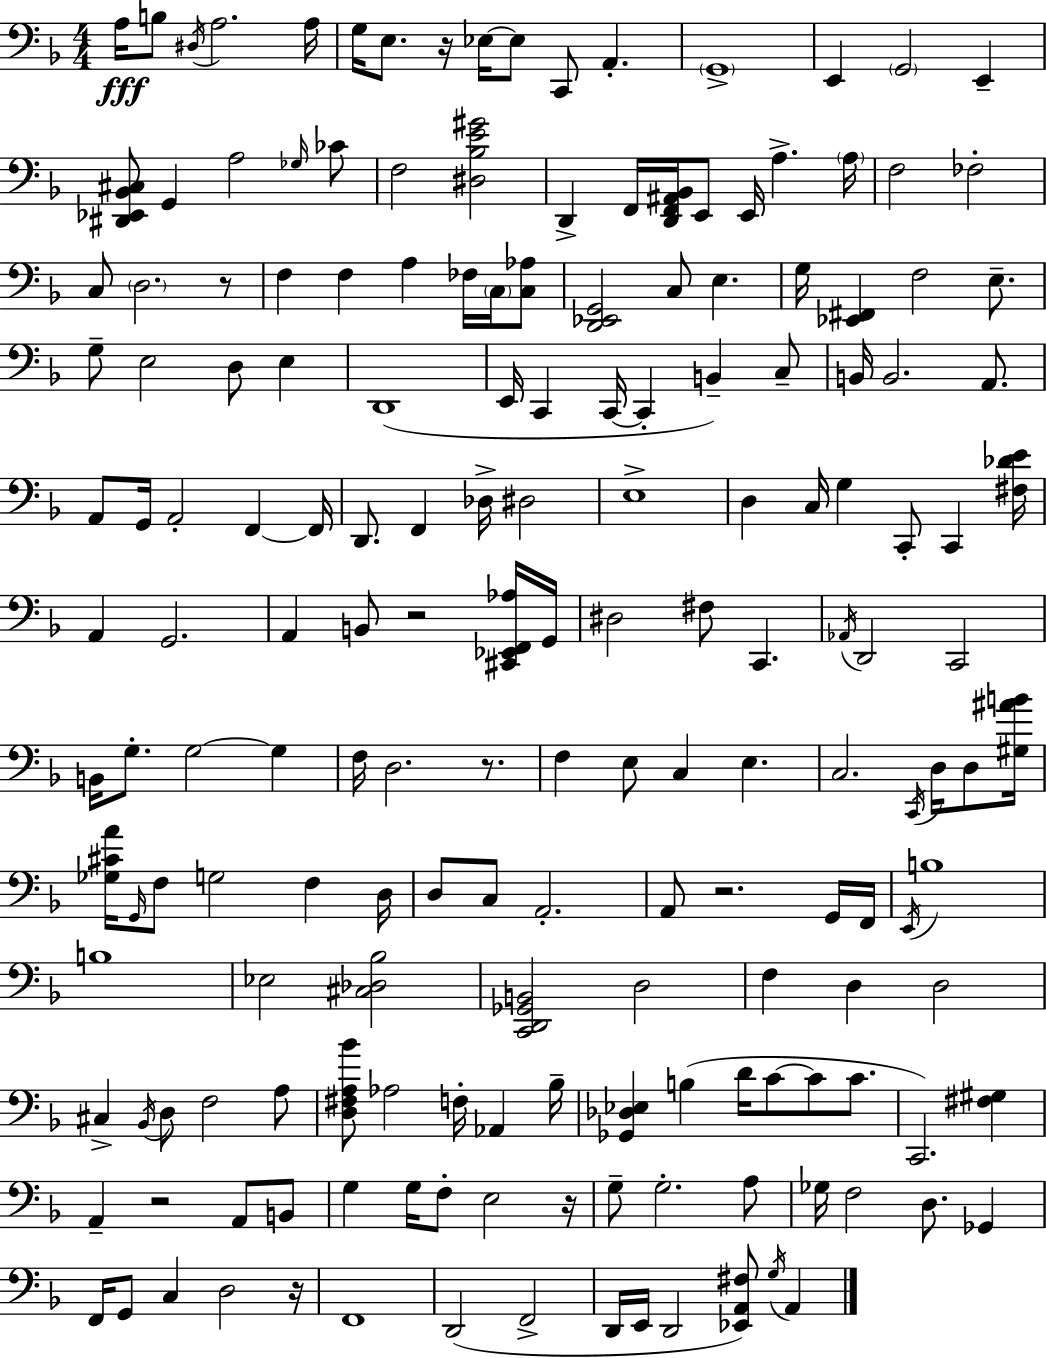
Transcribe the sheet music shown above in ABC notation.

X:1
T:
M:4/4
L:1/8
K:F clef=bass
!fff!A,/2 =B, {/^D,/2} A,6 A,/2 | G,/2 E,3/2 z/2 _E,/2- _E, C,, .A,,3 | !accent!G,,8 | E,,2 G,,4 !tenuto!E,,2 |
[^D,,_E,,B,,^C,] G,,2 A,4 {_G,/2} _C | F,4 [^D,B,E^G]4 | !accent!D,,2 F,,/2 [D,,F,,^A,,B,,]/2 E,, E,,/2 !accent!=A,3 =A,/2 | F,4 ._F,4 |
C, D,6 z | F,2 F,2 A,2 _F,/2 C,/2 [C,_A,] | [D,,_E,,G,,]4 C, =E,3 | G,/2 [_E,,^F,,]2 =F,4 !tenuto!=E,3/2 |
!tenuto!G, E,4 D, E,2 | (D,,8 | E,,/2 C,,2 C,,/2- .C,,2 !tenuto!=B,,2) !tenuto!C, | =B,,/2 =B,,6 A,,3/2 |
A,, G,,/2 .A,,4 F,,2- F,,/2 | D,,3/2 F,,2 !accent!_D,/2 ^D,4 | !accent!E,8 | D,2 C,/2 G,2 .C,, C,,2 [^F,_DE]/2 |
A,,2 G,,6 | A,,2 =B,, z4 [^C,,_E,,F,,_A,]/2 G,,/2 | ^D,4 ^F, C,,3 | {/_A,,/2} D,,4 C,,4 |
=B,,/2 .G,3/2 G,4- G,2 | F,/2 D,6 z3/2 | F,2 E, C,2 E,3 | C,6 {/C,,/2} D,/2 D, [^G,^A=B]/2 |
[_G,^CA]/2 {=G,,/2} F, =G,4 F,2 D,/2 | D, C, .A,,6 | A,, z6 G,,/2 F,,/2 | {/E,,/2} =B,8 |
=B,8 | _E,4 [^C,_D,B,]4 | [C,,D,,_G,,=B,,]4 D,4 | F,2 D,2 D,4 |
!accent!^C,2 {/B,,/2} D, F,4 A, | [D,^F,A,B] _A,4 .=F,/2 _A,,2 !tenuto!B,/2 | [_G,,_D,_E,]2 (=B,2 =D/2 C- C C3/2 | C,,6) [^F,^G,]2 |
!tenuto!A,,2 z4 A,, =B,, | G,2 G,/2 .F, E,4 z/2 | !tenuto!G, .G,6 A, | _G,/2 F,4 D,3/2 _G,,2 |
F,,/2 G,, C,2 D,4 z/2 | F,,8 | (D,,4 !accent!F,,4 | D,,/2 E,,/2 D,,4 [_E,,A,,^F,]) {/G,/2} A,,2 |]